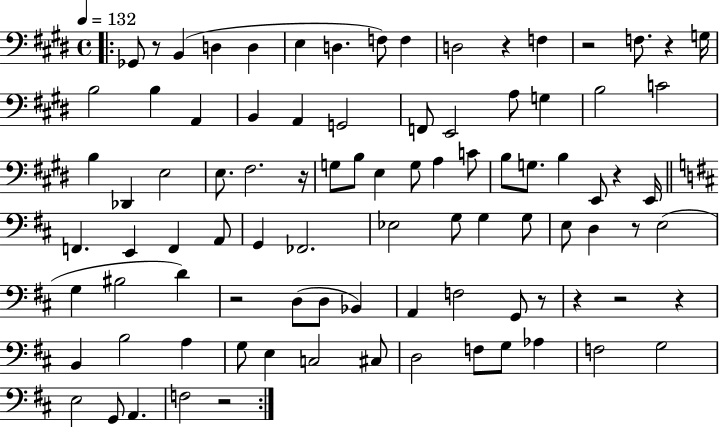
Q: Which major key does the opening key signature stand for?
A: E major